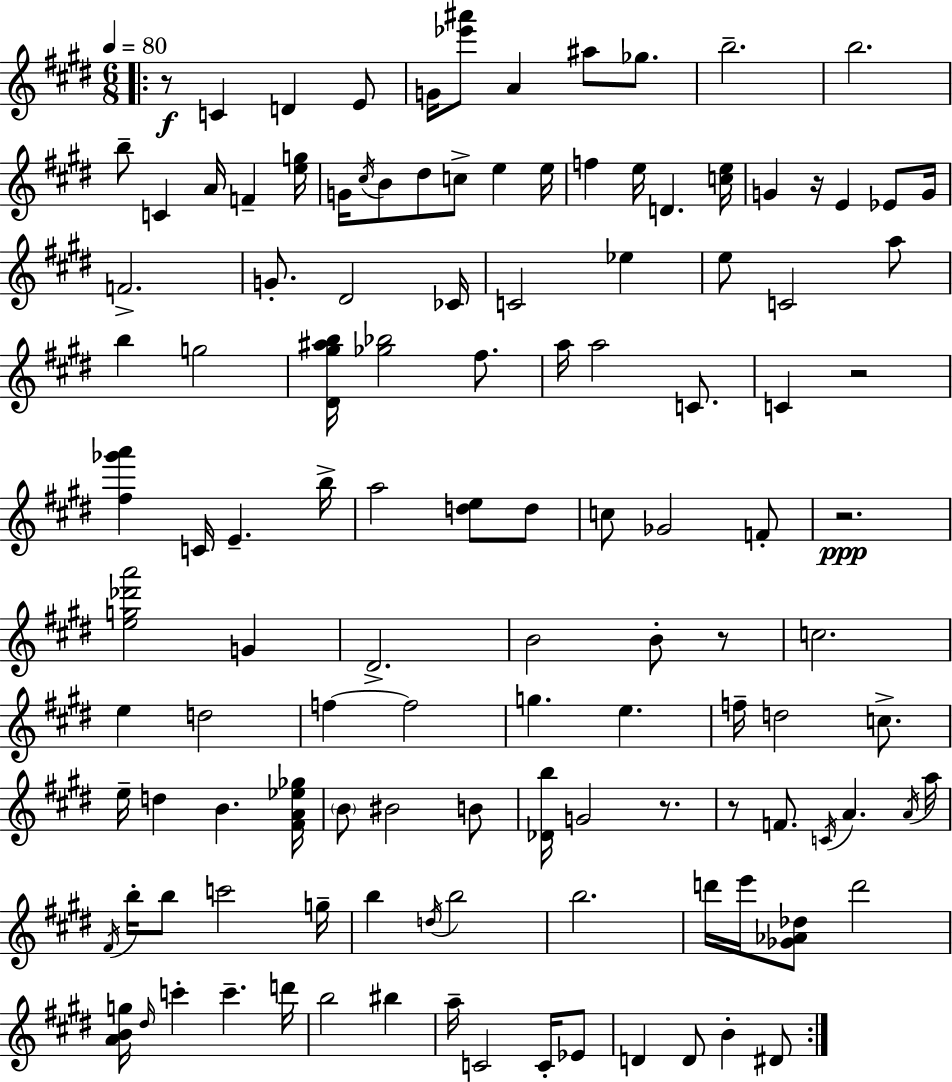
R/e C4/q D4/q E4/e G4/s [Eb6,A#6]/e A4/q A#5/e Gb5/e. B5/h. B5/h. B5/e C4/q A4/s F4/q [E5,G5]/s G4/s {C#5/s} B4/e D#5/e C5/e E5/q E5/s F5/q E5/s D4/q. [C5,E5]/s G4/q R/s E4/q Eb4/e G4/s F4/h. G4/e. D#4/h Cb4/s C4/h Eb5/q E5/e C4/h A5/e B5/q G5/h [D#4,G#5,A#5,B5]/s [Gb5,Bb5]/h F#5/e. A5/s A5/h C4/e. C4/q R/h [F#5,Gb6,A6]/q C4/s E4/q. B5/s A5/h [D5,E5]/e D5/e C5/e Gb4/h F4/e R/h. [E5,G5,Db6,A6]/h G4/q D#4/h. B4/h B4/e R/e C5/h. E5/q D5/h F5/q F5/h G5/q. E5/q. F5/s D5/h C5/e. E5/s D5/q B4/q. [F#4,A4,Eb5,Gb5]/s B4/e B#4/h B4/e [Db4,B5]/s G4/h R/e. R/e F4/e. {C4/s} A4/q. {A4/s} A5/s {F#4/s} B5/s B5/e C6/h G5/s B5/q {D5/s} B5/h B5/h. D6/s E6/s [Gb4,Ab4,Db5]/e D6/h [A4,B4,G5]/s {D#5/s} C6/q C6/q. D6/s B5/h B#5/q A5/s C4/h C4/s Eb4/e D4/q D4/e B4/q D#4/e